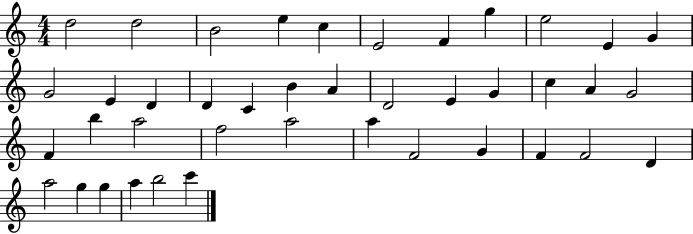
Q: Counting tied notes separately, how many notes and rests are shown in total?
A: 41